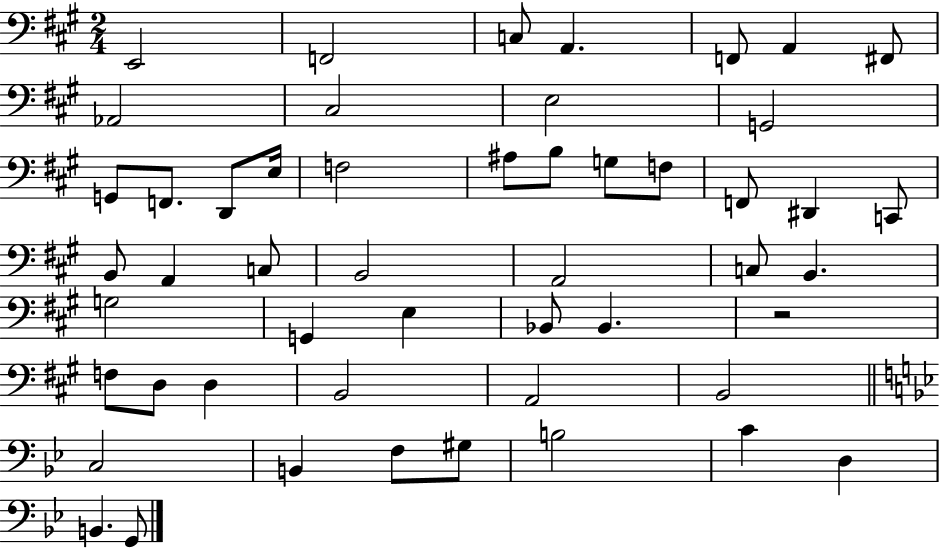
{
  \clef bass
  \numericTimeSignature
  \time 2/4
  \key a \major
  e,2 | f,2 | c8 a,4. | f,8 a,4 fis,8 | \break aes,2 | cis2 | e2 | g,2 | \break g,8 f,8. d,8 e16 | f2 | ais8 b8 g8 f8 | f,8 dis,4 c,8 | \break b,8 a,4 c8 | b,2 | a,2 | c8 b,4. | \break g2 | g,4 e4 | bes,8 bes,4. | r2 | \break f8 d8 d4 | b,2 | a,2 | b,2 | \break \bar "||" \break \key g \minor c2 | b,4 f8 gis8 | b2 | c'4 d4 | \break b,4. g,8 | \bar "|."
}